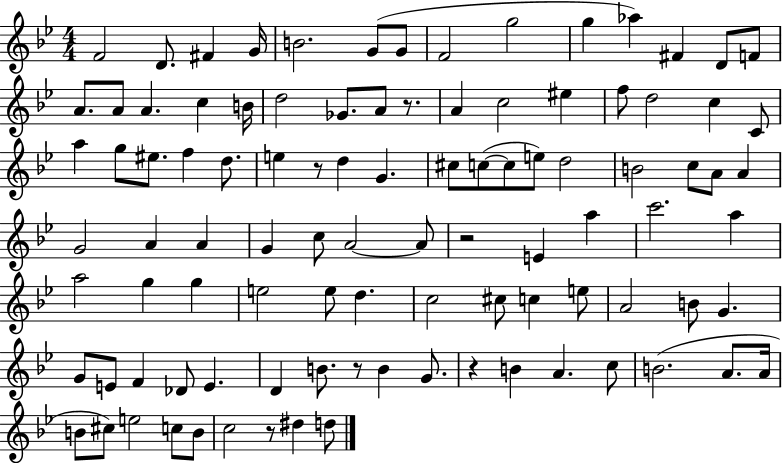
F4/h D4/e. F#4/q G4/s B4/h. G4/e G4/e F4/h G5/h G5/q Ab5/q F#4/q D4/e F4/e A4/e. A4/e A4/q. C5/q B4/s D5/h Gb4/e. A4/e R/e. A4/q C5/h E#5/q F5/e D5/h C5/q C4/e A5/q G5/e E#5/e. F5/q D5/e. E5/q R/e D5/q G4/q. C#5/e C5/e C5/e E5/e D5/h B4/h C5/e A4/e A4/q G4/h A4/q A4/q G4/q C5/e A4/h A4/e R/h E4/q A5/q C6/h. A5/q A5/h G5/q G5/q E5/h E5/e D5/q. C5/h C#5/e C5/q E5/e A4/h B4/e G4/q. G4/e E4/e F4/q Db4/e E4/q. D4/q B4/e. R/e B4/q G4/e. R/q B4/q A4/q. C5/e B4/h. A4/e. A4/s B4/e C#5/e E5/h C5/e B4/e C5/h R/e D#5/q D5/e